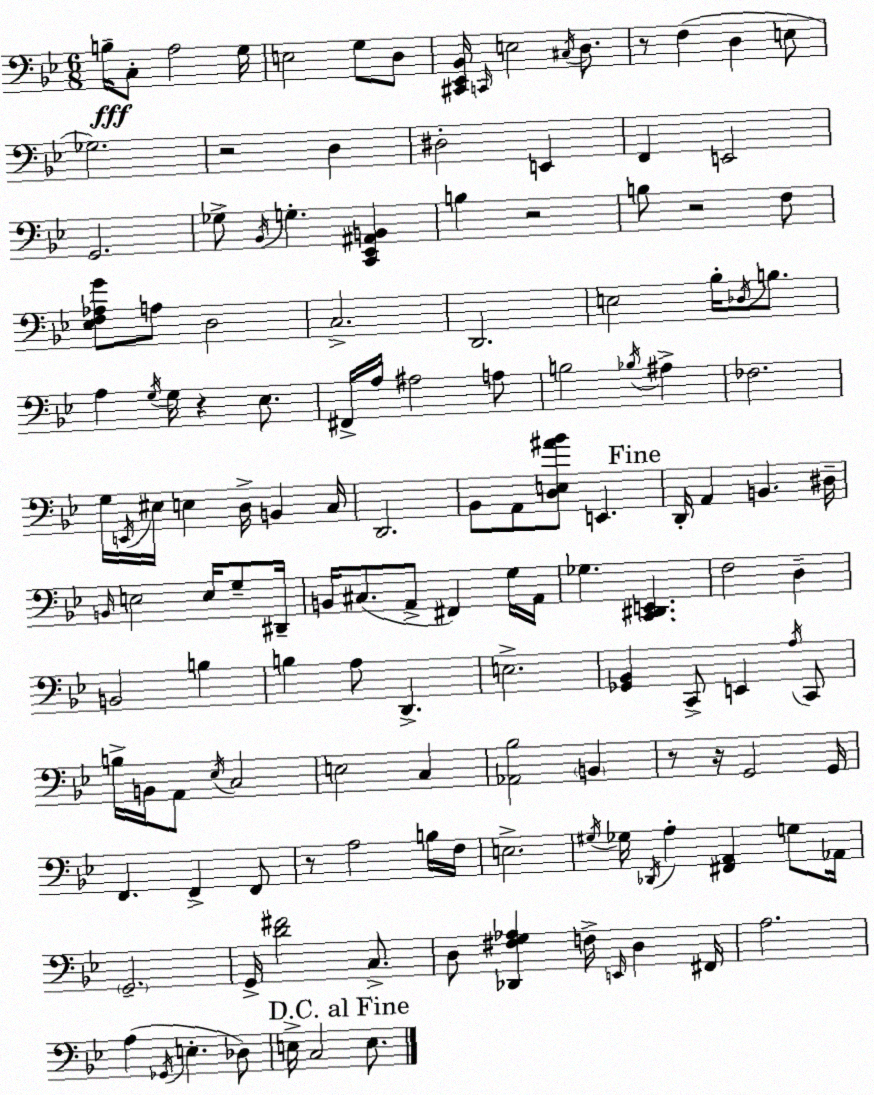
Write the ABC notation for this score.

X:1
T:
M:6/8
L:1/8
K:Gm clef=bass
!fff!!tenuto!=B,/2 .C, A,4 G,/2 | =E,4 G, D, | [^C,,E,,B,,]/2 {=C,,/2} =E,4 {/^C,/2} D,3/2 | z (F,2 D,2 =E, |
_G,6) | z4 D,2 | .^D,4 =E,,2 | F,,2 =E,,4 |
G,,6 | !accent!_G, {/B,,/2} .=G,3 [C,,E,,^A,,=B,,]2 | =B,2 z4 | =B, z4 F, |
[E,F,_A,G] =A, D,4 | !accent!C,6 | D,,6 | =E,4 .B,/2 {/_D,/2} =B,3/2 |
A,2 {/G,/2} G,/2 z2 E,3/2 | !accent!^F,,/2 A,/2 ^A,4 =A, | =B,4 {/_B,/2} !accent!^A,2 | _F,6 |
G,/2 {/=E,,/2} ^E,/2 =E,2 !accent!D,/2 =B,,2 C,/2 | D,,6 | B,, A,, [D,=E,^AB] =E,,3 "^Fine"| .D,,/2 A,,2 =B,,3 !tenuto!^D,/2 |
{=B,,/2} =E,4 =E,/2 !tenuto!G, !tenuto!^D,,/2 | =B,,/2 (^C,3/2 !accent!A,, ^F,,2) G,/2 A,,/2 | _G,3 [C,,^D,,=E,,]3 | F,4 !tenuto!D,2 |
=B,,4 =B,2 | =B,2 A, !accent!D,,3 | !accent!=E,6 | [_G,,B,,]2 !accent!C,, =E,,2 {/A,/2} C,, |
!accent!=B,/2 =B,,/2 A,, {/E,/2} C,4 | =E,4 C,2 | [_A,,B,]4 =B,,2 | z z/2 G,,4 G,,/2 |
F,,3 !accent!F,,2 F,, | z A,4 =B,/2 F,/2 | !accent!=E,6 | {/^G,/2} _G,/2 {/_D,,/2} .A,2 [^F,,A,,]2 =G, _A,,/2 |
!tenuto!G,,6 | !accent!G,,/2 [D^F]4 !accent!C,3/2 | D, [_D,,^F,G,_A,]2 !accent!=F,/2 {=E,,/2} =D,2 ^F,,/2 | A,6 |
(A,2 {/_G,,/2} .=E,3 _D,) | !accent!=E,/2 C,4 =E,3/2 "^D.C. al Fine"|]